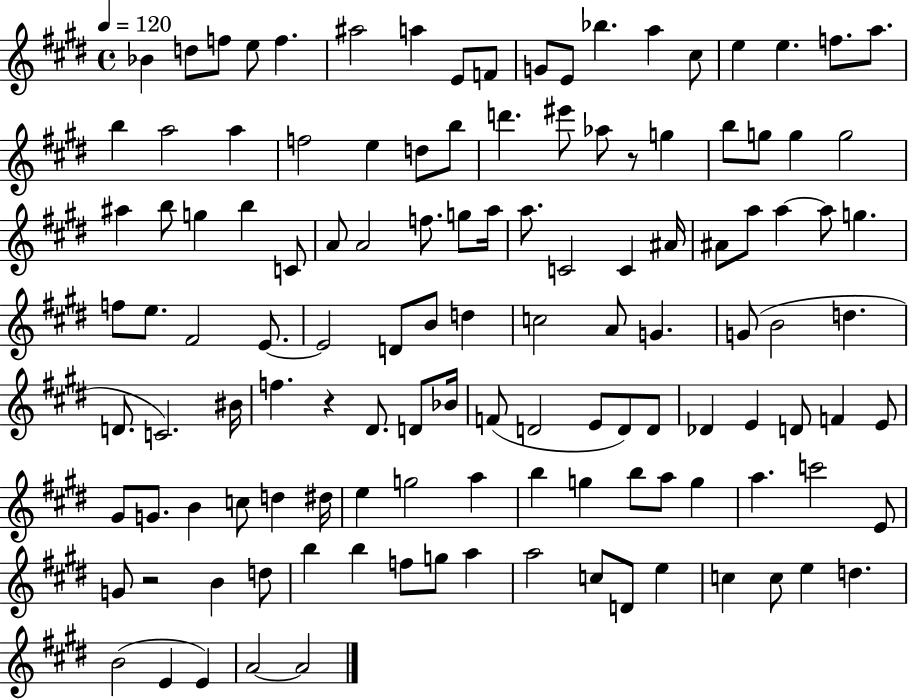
Bb4/q D5/e F5/e E5/e F5/q. A#5/h A5/q E4/e F4/e G4/e E4/e Bb5/q. A5/q C#5/e E5/q E5/q. F5/e. A5/e. B5/q A5/h A5/q F5/h E5/q D5/e B5/e D6/q. E#6/e Ab5/e R/e G5/q B5/e G5/e G5/q G5/h A#5/q B5/e G5/q B5/q C4/e A4/e A4/h F5/e. G5/e A5/s A5/e. C4/h C4/q A#4/s A#4/e A5/e A5/q A5/e G5/q. F5/e E5/e. F#4/h E4/e. E4/h D4/e B4/e D5/q C5/h A4/e G4/q. G4/e B4/h D5/q. D4/e. C4/h. B#4/s F5/q. R/q D#4/e. D4/e Bb4/s F4/e D4/h E4/e D4/e D4/e Db4/q E4/q D4/e F4/q E4/e G#4/e G4/e. B4/q C5/e D5/q D#5/s E5/q G5/h A5/q B5/q G5/q B5/e A5/e G5/q A5/q. C6/h E4/e G4/e R/h B4/q D5/e B5/q B5/q F5/e G5/e A5/q A5/h C5/e D4/e E5/q C5/q C5/e E5/q D5/q. B4/h E4/q E4/q A4/h A4/h